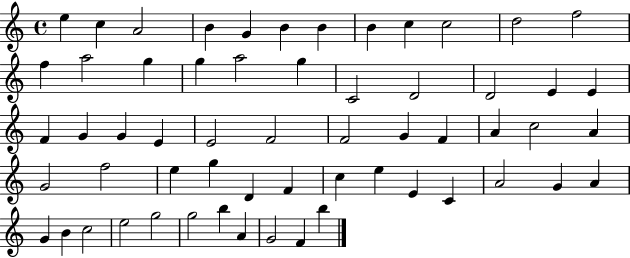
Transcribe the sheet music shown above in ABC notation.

X:1
T:
M:C
L:1/8
K:C
e2 c2 A4 | B2 G2 B2 B2 | B2 c2 c4 | d4 f4 |
f2 a4 g2 | g2 a4 g2 | C4 D4 | D4 E2 E2 |
F2 G2 G2 E2 | E4 F4 | F4 G2 F2 | A2 c4 A2 |
G4 f4 | e2 g2 D2 F2 | c2 e2 E2 C2 | A4 G2 A2 |
G2 B2 c4 | e4 g4 | g4 b2 A2 | G4 F2 b2 |]